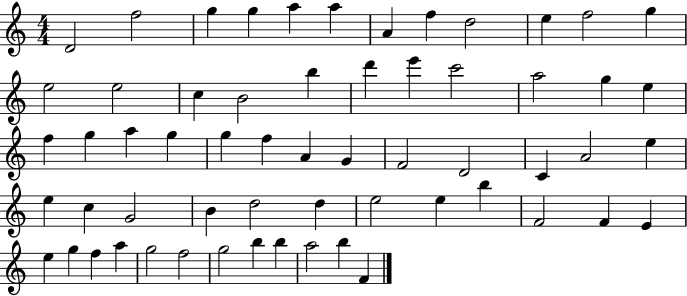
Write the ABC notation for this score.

X:1
T:
M:4/4
L:1/8
K:C
D4 f4 | g2 g2 a2 a2 | A2 f2 d4 | e2 f4 g2 |
e4 e4 | c2 B4 b2 | d'2 e'2 c'4 | a4 g2 e2 |
f2 g2 a2 g2 | g2 f2 A2 G2 | F4 D4 | C2 A4 e2 |
e2 c2 G4 | B2 d4 d2 | e4 e2 b2 | F4 F2 E2 |
e2 g2 f2 a2 | g4 f4 | g4 b2 b2 | a4 b2 F2 |]